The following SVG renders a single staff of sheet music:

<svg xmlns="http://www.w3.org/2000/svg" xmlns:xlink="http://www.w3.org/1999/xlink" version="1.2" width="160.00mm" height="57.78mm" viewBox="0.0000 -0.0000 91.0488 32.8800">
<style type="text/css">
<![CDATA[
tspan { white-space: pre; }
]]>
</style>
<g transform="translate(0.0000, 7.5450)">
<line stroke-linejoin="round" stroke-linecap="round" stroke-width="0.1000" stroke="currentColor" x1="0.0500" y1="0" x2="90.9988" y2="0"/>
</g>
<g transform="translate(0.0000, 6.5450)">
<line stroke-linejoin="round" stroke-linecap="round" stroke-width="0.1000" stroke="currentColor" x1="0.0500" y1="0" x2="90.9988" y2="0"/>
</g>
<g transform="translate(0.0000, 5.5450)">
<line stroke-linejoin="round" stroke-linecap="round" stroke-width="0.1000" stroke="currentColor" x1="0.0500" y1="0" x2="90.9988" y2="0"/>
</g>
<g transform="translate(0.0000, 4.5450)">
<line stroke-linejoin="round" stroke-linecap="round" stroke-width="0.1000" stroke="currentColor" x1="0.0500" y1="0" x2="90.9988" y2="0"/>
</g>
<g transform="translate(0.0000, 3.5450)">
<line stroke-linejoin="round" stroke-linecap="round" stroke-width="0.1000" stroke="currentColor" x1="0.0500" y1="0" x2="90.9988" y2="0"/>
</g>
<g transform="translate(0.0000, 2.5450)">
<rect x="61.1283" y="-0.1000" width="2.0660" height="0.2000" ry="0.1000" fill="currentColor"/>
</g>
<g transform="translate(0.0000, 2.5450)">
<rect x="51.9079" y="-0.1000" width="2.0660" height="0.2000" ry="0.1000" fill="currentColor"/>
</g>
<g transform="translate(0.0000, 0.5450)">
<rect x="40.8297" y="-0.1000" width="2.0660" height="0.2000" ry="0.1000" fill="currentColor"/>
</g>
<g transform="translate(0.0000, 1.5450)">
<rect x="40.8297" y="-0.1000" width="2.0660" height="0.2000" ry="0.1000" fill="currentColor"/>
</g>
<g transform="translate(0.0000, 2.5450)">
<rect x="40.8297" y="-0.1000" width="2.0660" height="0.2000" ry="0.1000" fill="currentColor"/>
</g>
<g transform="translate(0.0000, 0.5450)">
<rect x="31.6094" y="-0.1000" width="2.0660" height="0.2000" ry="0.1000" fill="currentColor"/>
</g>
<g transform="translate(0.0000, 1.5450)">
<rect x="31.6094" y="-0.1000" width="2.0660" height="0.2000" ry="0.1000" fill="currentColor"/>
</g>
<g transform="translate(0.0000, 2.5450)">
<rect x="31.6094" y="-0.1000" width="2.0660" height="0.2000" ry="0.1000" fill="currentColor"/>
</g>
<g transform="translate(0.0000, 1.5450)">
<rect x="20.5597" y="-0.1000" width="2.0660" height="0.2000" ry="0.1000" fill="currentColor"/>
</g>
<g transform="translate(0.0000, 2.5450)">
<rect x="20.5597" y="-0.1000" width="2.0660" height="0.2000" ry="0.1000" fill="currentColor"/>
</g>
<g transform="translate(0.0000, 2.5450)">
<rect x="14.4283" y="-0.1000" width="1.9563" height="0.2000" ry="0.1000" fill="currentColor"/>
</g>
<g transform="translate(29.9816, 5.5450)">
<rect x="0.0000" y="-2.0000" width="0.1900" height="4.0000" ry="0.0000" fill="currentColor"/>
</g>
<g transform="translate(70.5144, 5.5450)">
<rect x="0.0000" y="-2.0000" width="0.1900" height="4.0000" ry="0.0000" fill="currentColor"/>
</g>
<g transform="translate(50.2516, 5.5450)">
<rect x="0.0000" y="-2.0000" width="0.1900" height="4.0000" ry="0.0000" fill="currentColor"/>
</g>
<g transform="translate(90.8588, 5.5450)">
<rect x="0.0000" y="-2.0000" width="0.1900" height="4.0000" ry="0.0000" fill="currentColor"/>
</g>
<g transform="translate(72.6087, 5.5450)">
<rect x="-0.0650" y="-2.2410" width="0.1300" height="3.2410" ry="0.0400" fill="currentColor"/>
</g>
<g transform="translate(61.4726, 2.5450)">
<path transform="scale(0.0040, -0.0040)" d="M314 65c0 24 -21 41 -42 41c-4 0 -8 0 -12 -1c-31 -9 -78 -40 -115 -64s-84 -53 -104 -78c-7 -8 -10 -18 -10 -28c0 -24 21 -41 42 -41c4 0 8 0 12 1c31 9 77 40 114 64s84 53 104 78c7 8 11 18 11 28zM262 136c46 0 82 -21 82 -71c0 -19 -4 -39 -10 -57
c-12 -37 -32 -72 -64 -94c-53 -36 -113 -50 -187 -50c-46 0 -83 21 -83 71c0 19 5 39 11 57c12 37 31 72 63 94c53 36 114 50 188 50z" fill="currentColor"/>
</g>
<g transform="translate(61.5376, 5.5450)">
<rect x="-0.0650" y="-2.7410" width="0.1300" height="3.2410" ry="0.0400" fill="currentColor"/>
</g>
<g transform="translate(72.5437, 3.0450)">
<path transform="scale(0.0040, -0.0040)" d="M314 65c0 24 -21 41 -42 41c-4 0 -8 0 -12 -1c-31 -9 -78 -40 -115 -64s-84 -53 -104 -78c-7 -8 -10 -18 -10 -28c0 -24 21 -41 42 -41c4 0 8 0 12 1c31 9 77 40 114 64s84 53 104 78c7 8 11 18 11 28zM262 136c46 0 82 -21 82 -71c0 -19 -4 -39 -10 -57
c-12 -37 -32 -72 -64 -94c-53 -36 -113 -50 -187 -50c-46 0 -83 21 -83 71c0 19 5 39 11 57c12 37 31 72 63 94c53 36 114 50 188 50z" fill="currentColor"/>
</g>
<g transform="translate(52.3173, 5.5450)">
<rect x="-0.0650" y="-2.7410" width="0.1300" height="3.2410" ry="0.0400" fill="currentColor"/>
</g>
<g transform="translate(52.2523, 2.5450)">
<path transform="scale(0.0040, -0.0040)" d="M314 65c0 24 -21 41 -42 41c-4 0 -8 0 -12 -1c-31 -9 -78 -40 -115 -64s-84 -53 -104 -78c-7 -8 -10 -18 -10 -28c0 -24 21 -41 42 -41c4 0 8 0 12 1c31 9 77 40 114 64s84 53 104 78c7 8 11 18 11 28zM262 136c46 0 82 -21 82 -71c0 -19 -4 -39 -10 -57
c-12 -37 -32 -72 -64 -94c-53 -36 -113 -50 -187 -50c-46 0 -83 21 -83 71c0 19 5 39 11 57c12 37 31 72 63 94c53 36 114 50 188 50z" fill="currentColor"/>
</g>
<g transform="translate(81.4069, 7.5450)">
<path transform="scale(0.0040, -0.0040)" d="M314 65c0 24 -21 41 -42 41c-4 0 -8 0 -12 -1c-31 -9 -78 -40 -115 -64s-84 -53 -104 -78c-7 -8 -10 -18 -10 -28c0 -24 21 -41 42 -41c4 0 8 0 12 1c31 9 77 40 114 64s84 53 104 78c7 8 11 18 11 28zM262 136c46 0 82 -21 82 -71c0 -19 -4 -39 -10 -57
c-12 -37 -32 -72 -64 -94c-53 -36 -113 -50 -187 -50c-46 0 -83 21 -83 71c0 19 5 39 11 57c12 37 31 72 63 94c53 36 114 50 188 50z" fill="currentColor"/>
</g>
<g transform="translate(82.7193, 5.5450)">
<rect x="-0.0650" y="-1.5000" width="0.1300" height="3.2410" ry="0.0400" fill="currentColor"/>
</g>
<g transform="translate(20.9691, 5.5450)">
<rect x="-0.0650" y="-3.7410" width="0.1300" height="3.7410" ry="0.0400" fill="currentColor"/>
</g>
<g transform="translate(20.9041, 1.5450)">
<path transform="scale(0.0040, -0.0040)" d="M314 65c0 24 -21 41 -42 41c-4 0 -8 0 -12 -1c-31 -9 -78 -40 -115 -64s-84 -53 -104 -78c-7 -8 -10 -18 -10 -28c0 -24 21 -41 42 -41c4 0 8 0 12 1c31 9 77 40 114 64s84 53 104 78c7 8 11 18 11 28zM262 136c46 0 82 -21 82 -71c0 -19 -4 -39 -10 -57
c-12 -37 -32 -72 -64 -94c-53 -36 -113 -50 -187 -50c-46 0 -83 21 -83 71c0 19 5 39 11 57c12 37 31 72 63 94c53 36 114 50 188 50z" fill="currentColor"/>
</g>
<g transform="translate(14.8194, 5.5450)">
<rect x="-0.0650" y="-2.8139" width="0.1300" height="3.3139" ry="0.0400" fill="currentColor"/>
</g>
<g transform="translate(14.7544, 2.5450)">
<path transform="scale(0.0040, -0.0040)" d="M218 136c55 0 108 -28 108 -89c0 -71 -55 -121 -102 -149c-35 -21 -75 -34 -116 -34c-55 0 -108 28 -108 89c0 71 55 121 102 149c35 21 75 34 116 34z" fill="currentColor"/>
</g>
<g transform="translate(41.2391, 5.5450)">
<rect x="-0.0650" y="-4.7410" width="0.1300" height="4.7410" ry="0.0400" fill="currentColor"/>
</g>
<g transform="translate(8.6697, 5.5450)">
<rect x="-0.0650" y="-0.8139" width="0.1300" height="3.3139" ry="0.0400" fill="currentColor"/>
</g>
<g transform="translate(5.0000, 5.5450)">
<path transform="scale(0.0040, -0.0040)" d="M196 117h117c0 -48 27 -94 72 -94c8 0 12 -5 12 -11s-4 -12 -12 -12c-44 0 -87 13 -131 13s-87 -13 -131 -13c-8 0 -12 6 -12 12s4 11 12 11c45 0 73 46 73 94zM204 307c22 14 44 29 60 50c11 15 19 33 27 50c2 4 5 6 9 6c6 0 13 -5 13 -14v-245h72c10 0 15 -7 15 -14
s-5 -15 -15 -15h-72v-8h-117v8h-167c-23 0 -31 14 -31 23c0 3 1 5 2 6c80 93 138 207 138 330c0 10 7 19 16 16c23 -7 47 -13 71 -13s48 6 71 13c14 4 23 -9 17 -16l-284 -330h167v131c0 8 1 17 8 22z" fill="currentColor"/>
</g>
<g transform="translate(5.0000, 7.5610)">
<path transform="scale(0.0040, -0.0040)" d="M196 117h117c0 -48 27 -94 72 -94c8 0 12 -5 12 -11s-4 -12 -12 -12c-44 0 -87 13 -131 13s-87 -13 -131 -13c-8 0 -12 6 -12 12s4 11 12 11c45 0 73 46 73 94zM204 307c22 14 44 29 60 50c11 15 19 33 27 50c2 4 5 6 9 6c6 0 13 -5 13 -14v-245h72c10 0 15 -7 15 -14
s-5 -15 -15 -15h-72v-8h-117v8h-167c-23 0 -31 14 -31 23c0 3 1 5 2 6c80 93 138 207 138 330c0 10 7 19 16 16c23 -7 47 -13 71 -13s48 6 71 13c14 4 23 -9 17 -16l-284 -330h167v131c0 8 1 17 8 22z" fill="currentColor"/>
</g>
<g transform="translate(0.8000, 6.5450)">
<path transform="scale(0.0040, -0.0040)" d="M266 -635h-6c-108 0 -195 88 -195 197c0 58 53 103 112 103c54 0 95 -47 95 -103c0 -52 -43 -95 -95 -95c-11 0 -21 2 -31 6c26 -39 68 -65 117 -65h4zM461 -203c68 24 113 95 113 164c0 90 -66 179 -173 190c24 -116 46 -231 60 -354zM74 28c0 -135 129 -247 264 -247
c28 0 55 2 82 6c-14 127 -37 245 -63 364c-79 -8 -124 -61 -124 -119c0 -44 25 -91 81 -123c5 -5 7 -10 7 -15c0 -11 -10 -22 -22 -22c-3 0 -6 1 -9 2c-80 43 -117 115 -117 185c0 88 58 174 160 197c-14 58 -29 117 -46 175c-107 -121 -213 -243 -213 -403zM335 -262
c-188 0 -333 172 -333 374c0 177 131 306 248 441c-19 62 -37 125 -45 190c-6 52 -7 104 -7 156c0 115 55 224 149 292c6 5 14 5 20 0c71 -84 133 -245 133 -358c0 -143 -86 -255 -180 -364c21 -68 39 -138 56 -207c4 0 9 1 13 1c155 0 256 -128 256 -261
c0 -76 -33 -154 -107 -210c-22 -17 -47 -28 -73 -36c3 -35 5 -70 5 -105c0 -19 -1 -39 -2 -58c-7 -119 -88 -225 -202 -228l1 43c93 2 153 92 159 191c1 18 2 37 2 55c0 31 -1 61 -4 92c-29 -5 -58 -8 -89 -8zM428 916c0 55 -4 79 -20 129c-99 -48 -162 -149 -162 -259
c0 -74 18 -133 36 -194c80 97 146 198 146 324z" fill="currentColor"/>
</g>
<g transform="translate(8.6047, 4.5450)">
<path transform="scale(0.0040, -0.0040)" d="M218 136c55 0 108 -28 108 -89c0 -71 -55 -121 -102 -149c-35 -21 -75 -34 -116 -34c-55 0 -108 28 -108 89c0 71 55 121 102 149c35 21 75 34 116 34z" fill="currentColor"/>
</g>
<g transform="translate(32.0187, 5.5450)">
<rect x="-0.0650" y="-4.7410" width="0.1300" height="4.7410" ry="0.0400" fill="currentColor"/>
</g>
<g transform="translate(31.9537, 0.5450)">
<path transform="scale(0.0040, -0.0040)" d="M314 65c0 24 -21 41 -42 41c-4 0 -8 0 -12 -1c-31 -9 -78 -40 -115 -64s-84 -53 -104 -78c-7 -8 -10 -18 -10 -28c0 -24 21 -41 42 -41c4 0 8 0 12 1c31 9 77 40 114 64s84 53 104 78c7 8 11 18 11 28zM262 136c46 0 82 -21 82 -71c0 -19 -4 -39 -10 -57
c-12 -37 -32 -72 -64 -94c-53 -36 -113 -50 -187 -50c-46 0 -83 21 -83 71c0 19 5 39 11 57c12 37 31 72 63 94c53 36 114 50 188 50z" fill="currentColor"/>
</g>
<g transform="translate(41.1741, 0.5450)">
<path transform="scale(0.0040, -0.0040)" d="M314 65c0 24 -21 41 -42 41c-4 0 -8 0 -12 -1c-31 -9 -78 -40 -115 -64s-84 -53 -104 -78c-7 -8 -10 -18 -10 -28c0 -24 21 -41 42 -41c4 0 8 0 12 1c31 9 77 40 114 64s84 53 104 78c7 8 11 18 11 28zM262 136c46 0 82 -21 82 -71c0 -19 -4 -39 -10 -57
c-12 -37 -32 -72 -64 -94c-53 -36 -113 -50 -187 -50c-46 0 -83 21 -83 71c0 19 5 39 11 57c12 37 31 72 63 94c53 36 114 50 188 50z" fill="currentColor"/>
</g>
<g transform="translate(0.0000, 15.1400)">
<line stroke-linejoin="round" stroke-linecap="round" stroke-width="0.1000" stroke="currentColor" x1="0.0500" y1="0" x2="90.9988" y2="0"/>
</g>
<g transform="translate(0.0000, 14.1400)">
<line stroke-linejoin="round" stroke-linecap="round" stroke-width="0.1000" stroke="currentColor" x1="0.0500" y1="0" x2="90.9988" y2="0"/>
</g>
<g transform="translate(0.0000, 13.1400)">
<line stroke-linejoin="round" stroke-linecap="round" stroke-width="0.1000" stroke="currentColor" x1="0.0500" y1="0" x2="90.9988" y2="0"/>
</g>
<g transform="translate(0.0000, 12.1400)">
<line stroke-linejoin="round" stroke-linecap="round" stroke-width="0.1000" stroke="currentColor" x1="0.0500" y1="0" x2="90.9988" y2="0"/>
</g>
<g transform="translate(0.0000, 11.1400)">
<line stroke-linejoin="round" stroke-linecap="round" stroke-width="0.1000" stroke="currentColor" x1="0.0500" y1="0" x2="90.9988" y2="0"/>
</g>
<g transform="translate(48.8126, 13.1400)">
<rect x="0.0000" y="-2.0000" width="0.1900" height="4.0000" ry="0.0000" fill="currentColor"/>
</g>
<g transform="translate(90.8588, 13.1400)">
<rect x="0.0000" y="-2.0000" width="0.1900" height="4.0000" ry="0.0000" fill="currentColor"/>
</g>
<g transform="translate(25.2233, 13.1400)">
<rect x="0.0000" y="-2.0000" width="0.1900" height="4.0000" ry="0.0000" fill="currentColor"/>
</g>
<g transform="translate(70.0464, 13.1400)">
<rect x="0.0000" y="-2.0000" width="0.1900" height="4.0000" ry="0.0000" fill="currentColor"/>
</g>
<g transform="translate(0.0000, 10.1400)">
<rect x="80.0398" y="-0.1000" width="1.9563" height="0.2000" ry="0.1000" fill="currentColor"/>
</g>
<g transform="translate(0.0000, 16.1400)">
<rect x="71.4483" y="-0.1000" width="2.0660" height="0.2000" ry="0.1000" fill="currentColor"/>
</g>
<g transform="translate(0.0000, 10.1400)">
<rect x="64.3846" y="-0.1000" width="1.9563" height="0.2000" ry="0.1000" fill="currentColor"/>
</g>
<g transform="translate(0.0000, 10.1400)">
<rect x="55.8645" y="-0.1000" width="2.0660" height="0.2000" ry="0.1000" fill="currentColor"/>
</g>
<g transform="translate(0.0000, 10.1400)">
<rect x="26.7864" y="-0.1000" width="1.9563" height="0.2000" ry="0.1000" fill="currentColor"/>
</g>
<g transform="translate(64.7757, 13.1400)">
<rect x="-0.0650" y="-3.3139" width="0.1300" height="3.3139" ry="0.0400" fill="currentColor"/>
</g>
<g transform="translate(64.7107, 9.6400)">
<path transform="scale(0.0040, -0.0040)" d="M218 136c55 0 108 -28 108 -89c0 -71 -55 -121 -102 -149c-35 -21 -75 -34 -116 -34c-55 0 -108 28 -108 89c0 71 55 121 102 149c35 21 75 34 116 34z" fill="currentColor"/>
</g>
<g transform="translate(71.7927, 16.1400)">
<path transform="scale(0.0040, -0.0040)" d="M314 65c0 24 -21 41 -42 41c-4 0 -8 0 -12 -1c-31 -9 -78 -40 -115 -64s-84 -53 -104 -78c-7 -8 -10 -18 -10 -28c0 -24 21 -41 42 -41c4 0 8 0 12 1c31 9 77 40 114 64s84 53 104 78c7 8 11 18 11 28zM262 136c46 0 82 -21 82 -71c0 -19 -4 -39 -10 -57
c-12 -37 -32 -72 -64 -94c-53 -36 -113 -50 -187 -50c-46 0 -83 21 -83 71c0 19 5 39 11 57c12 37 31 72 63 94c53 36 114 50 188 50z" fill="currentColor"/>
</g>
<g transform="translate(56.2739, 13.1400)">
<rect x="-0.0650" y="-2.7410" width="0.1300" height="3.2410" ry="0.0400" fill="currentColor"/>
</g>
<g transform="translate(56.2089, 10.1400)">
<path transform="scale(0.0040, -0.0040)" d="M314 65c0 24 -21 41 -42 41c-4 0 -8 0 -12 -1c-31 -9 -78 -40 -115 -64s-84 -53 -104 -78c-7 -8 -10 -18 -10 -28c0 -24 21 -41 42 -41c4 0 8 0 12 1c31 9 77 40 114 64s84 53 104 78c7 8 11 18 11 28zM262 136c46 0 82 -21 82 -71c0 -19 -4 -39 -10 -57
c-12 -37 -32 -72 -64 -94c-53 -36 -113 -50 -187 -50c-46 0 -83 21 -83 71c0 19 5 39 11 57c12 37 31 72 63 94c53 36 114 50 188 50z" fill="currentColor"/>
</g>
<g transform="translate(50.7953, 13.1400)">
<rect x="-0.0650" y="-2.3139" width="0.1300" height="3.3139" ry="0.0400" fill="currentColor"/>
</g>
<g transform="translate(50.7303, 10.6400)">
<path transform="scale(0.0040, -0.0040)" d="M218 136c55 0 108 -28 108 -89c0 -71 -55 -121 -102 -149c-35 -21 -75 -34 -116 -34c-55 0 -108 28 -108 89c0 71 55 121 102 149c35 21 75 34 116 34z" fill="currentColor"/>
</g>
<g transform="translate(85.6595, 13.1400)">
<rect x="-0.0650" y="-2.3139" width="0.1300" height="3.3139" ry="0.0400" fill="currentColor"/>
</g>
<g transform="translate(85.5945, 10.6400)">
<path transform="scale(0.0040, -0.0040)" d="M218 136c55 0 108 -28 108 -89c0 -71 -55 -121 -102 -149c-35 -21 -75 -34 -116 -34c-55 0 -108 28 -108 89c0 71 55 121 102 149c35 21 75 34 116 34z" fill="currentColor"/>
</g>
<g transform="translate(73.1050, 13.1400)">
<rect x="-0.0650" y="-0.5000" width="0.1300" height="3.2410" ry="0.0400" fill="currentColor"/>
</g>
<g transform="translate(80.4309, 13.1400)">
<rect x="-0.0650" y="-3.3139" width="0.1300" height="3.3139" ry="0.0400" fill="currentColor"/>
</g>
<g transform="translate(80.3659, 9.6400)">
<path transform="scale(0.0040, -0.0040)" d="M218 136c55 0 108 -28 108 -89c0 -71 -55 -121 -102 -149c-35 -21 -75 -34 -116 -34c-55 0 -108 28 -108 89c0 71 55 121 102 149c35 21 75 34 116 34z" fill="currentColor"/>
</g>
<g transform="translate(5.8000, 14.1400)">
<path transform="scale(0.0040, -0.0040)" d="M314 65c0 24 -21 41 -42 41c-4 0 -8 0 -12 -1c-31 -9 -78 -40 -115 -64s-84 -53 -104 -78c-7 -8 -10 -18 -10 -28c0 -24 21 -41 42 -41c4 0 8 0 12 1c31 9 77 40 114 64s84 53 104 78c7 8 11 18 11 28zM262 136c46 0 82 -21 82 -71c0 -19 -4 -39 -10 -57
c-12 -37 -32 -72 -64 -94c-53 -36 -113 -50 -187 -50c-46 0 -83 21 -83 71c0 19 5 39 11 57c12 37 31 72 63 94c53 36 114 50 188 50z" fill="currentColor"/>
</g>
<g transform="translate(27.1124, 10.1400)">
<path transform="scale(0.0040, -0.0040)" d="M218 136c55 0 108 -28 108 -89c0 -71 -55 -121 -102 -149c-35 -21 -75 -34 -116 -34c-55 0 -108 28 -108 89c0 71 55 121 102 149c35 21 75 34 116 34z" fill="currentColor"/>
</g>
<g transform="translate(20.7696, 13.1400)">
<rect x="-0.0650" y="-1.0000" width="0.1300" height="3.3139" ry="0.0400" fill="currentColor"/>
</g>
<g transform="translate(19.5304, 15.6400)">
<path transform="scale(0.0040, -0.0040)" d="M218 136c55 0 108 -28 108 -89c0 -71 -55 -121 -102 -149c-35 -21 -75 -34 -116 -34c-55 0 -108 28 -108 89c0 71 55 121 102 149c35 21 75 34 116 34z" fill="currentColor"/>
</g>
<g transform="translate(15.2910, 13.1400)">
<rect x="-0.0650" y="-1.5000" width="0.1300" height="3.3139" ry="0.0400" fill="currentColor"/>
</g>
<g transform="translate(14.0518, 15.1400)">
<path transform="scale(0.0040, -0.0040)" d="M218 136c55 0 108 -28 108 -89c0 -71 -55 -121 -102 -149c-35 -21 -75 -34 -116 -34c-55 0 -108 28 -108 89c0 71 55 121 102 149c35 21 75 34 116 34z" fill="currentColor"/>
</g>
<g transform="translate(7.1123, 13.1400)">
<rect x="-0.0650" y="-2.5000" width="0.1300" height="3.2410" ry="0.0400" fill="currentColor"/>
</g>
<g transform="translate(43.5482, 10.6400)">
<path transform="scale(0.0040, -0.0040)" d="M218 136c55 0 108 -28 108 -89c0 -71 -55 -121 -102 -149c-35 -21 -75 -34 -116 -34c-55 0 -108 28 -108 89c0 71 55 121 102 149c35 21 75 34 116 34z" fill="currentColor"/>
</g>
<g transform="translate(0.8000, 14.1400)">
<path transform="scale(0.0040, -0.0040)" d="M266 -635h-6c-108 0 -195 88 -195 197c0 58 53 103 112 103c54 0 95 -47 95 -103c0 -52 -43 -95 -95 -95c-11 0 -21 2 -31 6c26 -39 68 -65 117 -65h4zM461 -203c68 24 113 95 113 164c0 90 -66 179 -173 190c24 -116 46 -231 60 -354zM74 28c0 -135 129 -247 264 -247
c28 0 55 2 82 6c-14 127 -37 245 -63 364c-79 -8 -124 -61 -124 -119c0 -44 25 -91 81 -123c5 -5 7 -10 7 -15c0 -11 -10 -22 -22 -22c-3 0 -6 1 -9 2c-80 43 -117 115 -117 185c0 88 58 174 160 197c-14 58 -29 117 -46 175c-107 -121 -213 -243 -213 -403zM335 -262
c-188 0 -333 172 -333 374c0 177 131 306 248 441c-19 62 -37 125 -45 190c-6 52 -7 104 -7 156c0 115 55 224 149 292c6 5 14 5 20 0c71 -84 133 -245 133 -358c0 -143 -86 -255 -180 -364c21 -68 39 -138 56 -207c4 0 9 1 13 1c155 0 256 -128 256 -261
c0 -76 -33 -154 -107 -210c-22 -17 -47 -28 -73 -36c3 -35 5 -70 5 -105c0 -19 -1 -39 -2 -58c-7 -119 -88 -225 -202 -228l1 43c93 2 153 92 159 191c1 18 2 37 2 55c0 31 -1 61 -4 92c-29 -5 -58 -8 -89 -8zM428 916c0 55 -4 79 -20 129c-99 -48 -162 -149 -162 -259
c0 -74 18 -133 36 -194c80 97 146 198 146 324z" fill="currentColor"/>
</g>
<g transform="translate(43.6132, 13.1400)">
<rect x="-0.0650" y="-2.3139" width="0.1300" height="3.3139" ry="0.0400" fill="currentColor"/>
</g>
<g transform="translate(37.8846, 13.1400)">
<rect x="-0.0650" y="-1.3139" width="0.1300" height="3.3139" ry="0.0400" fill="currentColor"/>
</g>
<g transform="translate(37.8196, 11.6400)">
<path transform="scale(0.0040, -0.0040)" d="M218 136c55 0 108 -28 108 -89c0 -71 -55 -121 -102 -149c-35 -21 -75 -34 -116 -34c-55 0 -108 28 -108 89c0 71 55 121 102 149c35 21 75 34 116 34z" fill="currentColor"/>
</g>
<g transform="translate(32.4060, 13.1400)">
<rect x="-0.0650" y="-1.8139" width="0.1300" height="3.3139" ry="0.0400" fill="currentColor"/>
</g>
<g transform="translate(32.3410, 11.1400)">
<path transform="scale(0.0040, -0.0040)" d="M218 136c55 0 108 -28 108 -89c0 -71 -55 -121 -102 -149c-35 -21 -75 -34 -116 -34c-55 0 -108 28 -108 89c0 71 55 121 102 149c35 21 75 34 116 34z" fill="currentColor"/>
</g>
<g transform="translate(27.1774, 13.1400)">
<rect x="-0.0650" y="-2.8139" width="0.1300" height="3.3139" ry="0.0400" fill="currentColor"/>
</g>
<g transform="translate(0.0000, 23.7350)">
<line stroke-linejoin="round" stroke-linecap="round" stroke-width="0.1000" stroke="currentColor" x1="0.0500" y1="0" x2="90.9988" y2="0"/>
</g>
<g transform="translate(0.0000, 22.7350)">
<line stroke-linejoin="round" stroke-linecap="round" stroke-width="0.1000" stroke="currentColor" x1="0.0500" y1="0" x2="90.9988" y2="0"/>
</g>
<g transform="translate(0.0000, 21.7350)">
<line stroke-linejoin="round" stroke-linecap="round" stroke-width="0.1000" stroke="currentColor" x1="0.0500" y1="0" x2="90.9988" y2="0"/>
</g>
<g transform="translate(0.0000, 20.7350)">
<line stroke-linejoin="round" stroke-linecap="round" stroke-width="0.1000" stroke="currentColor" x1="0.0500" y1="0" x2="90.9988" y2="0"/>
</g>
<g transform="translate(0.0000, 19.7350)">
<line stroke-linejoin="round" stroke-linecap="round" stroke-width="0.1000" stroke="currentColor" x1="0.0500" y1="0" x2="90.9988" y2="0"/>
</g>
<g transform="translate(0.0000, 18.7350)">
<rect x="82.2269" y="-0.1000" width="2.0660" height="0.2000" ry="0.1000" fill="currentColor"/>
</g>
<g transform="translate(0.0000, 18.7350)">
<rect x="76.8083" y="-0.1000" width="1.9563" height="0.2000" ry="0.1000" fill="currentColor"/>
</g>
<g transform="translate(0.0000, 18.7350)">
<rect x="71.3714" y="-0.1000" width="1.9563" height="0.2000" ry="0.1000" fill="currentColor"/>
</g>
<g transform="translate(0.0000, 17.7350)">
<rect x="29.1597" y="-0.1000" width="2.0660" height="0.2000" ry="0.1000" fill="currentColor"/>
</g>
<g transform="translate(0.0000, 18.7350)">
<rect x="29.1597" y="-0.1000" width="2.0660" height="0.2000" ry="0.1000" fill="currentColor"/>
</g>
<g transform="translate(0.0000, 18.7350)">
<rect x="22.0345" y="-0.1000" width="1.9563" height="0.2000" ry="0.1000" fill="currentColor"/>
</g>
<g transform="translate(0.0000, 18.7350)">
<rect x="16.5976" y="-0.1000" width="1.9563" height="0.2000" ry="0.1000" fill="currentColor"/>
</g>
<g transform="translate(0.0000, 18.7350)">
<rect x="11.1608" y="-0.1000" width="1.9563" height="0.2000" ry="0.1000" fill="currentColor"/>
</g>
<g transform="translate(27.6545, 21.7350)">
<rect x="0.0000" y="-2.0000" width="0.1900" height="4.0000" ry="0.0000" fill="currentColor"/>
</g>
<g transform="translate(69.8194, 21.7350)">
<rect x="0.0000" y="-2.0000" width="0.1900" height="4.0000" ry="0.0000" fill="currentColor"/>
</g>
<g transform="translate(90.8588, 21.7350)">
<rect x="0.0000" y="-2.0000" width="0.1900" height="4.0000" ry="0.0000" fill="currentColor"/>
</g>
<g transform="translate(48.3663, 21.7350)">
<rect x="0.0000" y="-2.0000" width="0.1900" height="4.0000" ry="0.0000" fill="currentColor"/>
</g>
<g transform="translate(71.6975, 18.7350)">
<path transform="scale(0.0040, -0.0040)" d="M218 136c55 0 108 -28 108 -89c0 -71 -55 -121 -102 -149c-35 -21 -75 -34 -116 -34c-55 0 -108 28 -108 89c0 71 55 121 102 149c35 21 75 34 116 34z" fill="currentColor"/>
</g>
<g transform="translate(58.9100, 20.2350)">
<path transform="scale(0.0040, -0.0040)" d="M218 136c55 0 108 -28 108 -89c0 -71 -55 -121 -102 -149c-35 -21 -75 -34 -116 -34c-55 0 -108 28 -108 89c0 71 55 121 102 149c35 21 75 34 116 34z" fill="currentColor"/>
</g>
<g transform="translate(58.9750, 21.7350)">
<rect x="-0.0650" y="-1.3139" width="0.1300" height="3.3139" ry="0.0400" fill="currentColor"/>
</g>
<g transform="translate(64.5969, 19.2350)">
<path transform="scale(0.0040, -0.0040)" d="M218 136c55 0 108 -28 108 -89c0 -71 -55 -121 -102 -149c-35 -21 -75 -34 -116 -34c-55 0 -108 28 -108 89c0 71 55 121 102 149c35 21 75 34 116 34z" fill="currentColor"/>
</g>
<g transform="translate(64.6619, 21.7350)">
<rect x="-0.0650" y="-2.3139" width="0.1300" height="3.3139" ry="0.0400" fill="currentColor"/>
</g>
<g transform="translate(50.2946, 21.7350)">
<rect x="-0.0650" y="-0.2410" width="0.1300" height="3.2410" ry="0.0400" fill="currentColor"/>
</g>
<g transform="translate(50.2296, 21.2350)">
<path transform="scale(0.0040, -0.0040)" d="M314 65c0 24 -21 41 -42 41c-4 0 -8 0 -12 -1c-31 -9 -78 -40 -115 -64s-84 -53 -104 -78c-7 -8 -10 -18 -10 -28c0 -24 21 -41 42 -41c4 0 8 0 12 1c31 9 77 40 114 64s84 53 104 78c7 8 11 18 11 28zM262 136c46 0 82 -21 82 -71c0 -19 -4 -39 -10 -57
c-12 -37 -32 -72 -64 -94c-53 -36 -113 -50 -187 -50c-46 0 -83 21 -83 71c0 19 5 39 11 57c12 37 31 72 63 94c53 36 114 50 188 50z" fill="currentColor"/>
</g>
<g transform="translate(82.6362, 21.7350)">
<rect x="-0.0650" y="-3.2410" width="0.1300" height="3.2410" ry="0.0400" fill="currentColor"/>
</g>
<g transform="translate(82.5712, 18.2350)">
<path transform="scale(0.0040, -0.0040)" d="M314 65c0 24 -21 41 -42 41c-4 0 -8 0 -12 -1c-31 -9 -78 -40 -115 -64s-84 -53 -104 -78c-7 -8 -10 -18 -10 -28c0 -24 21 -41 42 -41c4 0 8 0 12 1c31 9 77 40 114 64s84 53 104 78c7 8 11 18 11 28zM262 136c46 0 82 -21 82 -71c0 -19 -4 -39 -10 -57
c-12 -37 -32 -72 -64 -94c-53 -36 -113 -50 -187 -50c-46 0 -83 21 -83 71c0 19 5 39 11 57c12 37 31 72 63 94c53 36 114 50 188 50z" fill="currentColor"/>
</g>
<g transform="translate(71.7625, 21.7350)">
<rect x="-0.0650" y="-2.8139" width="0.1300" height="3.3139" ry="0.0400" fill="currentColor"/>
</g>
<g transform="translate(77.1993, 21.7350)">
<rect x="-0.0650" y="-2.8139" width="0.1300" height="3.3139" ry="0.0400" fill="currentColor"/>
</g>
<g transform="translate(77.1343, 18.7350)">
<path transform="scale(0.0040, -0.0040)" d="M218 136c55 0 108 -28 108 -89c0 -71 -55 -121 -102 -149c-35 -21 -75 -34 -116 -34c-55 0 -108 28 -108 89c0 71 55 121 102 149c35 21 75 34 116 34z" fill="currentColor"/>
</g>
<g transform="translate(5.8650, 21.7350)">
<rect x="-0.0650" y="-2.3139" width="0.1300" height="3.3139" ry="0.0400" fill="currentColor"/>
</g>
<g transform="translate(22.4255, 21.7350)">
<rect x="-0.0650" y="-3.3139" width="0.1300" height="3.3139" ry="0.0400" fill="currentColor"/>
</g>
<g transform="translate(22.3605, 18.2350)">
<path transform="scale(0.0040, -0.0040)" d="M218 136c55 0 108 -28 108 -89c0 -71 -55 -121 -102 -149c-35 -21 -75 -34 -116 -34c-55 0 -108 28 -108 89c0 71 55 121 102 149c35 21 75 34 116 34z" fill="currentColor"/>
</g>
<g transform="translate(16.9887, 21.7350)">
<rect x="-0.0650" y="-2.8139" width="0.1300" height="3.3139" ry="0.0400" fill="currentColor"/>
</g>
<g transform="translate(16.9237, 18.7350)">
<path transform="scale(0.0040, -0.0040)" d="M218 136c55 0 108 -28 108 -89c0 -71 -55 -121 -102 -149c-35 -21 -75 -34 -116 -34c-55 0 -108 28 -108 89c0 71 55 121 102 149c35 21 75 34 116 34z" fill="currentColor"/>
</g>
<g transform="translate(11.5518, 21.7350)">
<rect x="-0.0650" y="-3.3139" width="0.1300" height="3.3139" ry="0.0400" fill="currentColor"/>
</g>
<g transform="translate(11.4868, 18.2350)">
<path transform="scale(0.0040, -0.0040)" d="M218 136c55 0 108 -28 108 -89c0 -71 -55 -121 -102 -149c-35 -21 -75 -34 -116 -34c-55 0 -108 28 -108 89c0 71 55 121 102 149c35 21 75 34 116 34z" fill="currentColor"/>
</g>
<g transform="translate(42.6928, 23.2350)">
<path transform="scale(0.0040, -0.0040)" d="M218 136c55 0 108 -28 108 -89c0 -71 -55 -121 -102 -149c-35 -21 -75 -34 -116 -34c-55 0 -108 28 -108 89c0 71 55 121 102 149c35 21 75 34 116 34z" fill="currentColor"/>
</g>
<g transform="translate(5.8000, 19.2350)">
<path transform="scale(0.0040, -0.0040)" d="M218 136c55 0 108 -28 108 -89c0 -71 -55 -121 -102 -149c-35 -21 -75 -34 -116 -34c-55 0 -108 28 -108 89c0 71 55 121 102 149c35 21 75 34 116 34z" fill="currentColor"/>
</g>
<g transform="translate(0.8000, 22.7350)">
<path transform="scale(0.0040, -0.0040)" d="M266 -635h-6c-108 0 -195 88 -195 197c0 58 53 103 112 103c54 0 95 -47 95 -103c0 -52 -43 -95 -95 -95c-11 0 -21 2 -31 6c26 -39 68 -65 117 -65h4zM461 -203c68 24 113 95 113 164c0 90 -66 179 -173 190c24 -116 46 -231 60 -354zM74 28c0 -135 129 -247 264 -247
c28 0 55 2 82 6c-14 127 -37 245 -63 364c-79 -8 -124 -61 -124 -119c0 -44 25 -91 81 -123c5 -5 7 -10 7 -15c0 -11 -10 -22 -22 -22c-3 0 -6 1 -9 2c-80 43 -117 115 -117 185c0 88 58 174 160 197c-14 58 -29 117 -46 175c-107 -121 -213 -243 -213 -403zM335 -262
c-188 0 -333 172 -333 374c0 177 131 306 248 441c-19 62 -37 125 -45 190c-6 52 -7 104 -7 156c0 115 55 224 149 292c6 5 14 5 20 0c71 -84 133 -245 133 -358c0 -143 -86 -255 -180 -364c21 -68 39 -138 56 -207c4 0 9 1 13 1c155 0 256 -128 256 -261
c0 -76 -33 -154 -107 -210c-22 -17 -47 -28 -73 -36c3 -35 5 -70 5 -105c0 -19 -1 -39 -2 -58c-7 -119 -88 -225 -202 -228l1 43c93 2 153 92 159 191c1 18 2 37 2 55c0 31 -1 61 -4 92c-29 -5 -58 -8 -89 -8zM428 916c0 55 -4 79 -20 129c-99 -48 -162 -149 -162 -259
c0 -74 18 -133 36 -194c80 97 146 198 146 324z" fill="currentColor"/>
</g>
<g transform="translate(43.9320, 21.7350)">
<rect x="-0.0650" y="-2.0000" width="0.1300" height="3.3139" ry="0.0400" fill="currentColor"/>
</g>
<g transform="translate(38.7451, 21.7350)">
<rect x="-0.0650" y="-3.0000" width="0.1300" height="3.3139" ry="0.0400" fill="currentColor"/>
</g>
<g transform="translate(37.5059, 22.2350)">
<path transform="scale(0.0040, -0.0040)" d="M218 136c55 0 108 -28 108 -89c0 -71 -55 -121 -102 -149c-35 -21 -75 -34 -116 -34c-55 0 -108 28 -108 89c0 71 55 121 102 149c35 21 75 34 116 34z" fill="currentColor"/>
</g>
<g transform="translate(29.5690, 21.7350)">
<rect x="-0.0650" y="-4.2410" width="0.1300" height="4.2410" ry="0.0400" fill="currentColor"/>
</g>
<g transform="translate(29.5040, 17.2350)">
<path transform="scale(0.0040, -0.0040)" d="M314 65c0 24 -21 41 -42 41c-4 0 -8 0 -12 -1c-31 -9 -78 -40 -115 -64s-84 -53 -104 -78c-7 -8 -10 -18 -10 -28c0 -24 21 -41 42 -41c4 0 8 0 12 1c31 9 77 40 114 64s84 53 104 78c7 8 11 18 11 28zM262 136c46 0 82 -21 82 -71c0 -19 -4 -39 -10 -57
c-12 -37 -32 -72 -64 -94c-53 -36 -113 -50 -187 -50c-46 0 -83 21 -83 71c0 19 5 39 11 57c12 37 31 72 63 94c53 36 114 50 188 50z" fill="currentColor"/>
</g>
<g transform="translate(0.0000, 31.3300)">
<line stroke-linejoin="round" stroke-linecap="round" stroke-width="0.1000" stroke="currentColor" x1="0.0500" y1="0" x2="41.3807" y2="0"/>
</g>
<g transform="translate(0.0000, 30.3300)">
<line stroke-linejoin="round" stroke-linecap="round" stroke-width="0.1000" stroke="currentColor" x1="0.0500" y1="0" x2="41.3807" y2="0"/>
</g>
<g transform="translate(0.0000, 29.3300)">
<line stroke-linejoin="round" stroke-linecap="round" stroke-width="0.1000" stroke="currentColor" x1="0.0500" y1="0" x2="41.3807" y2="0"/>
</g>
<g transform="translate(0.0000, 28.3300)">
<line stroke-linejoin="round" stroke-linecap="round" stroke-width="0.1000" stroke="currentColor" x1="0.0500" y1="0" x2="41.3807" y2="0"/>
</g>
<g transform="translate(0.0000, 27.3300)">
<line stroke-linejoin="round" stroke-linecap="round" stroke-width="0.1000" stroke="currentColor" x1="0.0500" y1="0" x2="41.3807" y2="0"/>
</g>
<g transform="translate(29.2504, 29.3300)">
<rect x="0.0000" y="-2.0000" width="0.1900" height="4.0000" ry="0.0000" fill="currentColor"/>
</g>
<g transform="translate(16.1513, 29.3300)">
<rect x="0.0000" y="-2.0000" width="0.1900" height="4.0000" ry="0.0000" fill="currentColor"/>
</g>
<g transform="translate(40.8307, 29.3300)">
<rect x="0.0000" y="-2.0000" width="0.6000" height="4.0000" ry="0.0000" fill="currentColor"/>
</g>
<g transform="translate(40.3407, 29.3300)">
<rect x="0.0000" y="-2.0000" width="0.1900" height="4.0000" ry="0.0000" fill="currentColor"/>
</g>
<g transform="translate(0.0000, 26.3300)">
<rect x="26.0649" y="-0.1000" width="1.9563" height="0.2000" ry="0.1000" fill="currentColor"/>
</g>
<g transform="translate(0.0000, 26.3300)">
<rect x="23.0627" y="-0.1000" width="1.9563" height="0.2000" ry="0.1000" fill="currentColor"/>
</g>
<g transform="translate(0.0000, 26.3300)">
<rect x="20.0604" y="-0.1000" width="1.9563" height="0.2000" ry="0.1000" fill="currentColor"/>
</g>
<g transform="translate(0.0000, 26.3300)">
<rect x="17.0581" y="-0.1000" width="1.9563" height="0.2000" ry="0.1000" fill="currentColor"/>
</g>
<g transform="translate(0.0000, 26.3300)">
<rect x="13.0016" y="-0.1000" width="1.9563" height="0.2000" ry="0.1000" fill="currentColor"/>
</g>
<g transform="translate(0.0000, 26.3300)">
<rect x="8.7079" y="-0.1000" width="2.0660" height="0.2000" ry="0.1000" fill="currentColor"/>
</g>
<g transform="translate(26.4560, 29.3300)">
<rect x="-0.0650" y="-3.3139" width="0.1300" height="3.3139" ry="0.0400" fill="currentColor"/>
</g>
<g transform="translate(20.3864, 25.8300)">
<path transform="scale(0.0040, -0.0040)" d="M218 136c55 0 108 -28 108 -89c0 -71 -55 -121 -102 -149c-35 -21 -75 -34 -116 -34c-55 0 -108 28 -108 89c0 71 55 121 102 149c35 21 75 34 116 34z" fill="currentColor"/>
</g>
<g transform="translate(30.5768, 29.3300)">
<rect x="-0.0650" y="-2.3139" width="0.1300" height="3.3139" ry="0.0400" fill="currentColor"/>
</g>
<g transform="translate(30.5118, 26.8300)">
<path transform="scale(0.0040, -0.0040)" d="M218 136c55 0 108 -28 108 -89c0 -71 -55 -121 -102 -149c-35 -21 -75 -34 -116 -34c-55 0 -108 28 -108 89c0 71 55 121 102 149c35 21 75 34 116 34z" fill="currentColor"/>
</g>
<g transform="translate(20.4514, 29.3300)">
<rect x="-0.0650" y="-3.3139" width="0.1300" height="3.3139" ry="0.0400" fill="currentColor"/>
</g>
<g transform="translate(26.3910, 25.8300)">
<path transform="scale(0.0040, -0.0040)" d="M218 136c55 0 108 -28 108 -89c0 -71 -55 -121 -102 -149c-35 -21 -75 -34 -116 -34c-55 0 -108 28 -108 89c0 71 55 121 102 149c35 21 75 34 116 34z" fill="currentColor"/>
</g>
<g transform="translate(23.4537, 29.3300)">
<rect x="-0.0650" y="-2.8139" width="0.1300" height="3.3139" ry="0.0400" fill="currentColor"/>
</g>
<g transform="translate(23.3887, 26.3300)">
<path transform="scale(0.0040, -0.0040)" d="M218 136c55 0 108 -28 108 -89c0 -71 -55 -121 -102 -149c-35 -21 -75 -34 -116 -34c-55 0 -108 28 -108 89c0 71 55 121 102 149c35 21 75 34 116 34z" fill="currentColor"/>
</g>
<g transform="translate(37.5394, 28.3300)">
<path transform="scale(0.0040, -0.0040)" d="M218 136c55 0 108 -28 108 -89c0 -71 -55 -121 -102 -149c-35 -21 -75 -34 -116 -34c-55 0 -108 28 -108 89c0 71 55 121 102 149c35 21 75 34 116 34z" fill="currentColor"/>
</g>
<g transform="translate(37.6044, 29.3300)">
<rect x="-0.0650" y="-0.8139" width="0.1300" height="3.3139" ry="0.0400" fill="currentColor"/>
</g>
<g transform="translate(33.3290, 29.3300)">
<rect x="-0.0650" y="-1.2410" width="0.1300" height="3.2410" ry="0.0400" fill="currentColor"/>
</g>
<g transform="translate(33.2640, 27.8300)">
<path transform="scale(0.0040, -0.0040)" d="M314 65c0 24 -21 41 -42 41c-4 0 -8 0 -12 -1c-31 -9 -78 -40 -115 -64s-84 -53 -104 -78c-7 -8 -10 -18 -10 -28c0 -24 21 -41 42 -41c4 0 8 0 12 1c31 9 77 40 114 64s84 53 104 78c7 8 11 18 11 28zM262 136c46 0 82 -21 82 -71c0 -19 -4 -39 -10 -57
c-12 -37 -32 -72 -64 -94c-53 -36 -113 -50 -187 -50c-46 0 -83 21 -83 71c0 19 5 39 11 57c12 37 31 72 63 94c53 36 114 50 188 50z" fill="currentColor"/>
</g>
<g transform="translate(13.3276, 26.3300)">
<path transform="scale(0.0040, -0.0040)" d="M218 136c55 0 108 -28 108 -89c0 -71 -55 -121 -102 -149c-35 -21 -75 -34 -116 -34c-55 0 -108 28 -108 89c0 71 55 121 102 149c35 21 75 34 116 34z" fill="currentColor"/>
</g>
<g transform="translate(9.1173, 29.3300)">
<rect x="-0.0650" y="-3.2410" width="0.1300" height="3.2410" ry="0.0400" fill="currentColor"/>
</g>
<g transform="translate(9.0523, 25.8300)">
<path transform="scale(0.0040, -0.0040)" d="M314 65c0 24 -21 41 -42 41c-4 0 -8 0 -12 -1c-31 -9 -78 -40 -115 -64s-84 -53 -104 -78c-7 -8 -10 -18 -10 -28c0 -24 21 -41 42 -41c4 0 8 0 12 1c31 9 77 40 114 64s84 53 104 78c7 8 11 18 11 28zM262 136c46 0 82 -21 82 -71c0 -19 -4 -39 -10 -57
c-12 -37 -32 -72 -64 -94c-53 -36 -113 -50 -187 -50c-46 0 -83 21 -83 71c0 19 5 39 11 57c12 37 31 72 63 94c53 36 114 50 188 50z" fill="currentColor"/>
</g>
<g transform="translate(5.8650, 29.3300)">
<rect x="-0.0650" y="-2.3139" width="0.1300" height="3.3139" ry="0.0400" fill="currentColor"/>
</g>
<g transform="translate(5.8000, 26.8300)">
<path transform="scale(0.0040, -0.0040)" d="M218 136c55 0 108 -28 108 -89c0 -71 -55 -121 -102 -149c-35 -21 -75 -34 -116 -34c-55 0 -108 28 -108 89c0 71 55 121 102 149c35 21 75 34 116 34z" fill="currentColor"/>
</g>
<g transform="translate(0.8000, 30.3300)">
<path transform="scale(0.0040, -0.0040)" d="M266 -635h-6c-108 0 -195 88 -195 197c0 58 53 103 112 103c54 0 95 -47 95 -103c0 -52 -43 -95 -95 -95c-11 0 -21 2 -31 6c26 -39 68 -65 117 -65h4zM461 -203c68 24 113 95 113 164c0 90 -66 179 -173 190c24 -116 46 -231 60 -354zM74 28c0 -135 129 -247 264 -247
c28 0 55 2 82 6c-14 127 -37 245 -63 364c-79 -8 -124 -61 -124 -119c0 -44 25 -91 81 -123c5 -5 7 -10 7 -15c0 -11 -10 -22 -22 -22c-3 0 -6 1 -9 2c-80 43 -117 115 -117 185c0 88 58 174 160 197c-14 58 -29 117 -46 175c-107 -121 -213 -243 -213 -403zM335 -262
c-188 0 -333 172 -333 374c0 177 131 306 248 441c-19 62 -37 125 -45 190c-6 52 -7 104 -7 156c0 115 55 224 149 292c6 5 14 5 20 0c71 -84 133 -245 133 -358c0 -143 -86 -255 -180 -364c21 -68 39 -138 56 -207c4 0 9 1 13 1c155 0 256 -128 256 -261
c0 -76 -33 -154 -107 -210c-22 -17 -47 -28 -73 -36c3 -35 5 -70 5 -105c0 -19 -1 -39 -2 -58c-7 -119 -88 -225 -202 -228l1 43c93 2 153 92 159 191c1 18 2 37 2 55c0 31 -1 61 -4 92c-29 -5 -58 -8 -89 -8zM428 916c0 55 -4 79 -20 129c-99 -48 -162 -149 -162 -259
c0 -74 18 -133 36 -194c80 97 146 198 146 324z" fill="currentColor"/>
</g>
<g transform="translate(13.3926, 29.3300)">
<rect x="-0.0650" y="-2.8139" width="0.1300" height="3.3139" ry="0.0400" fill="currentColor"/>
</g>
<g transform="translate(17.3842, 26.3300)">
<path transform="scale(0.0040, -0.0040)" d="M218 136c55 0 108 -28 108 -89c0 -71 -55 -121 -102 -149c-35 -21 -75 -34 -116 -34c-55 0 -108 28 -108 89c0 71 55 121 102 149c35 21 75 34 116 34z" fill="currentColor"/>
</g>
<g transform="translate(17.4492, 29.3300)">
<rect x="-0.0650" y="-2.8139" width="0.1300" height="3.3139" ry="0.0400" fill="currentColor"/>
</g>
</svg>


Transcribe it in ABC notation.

X:1
T:
M:4/4
L:1/8
K:C
d2 a2 c'4 | e'4 e'4 | a4 a4 | g4 E4 |
G4 E2 D2 | a2 f2 e2 g2 | g2 a4 b2 | C4 b2 g2 |
g2 b2 a2 b2 | d'4 A2 F2 | c4 e2 g2 | a2 a2 b4 |
g2 b4 a2 | a2 b2 a2 b2 | g2 e4 d2 |]